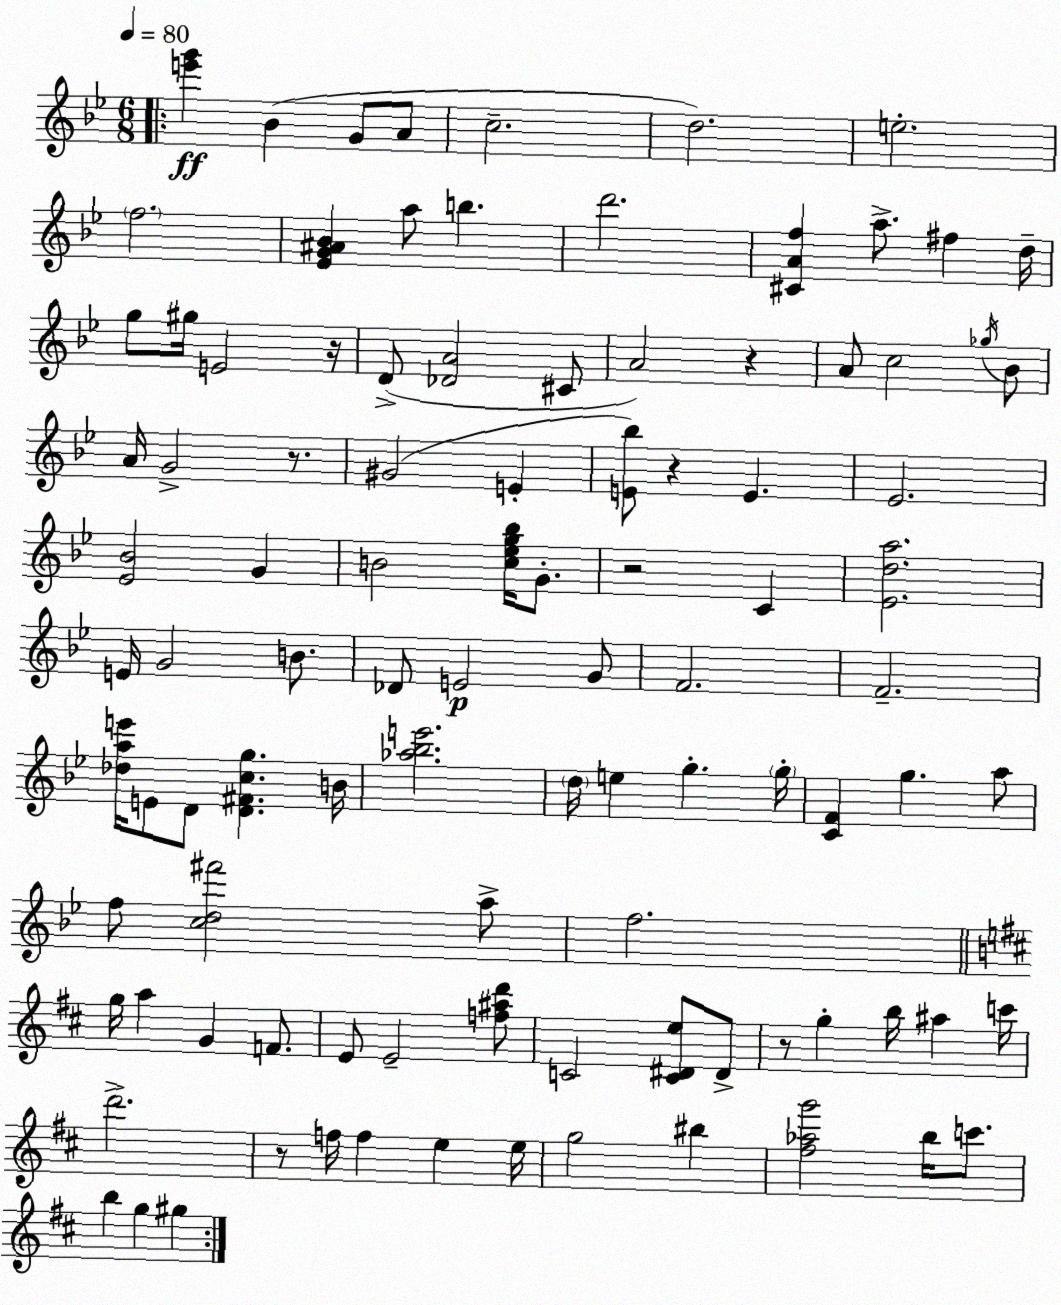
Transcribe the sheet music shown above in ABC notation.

X:1
T:
M:6/8
L:1/8
Q:1/4=80
K:Bb
|: !ff![=e'g']2 (B2 G A | !tenuto!c6 | d6) | .=e6 |
f6 | [EG^AB]2 =a =b3 | d'6 | [^CAf]2 !accent!a3/2 ^f2 !tenuto!d/2 |
g ^g/2 =E4 z/2 | (!accent!D [_DA]4 ^C | A4) z2 | A c4 {/_g/2} B |
A/2 !accent!G4 z3/2 | (^G4 .=E2 | [=Eb]) z2 =E3 | E6 |
[EB]4 G2 | =B4 [ceg_b]/2 .G3/2 | z4 C2 | [Eda]6 |
=E/2 G4 =B3/2 | _D !p!=E4 G | F6 | !tenuto!F6 |
[_da=e']/2 =E =D [=D^Fcg]3 =B/2 | [_ab=e']6 | d/2 =e2 .g3 .g/2 | [CF]2 g3 a |
f [cd^f']4 !accent!a | f6 ||
K:D
g/2 a2 G2 =F3/2 | E !tenuto!E4 [=f^ad'] | =C4 [=C^De] !accent!^D | z .g2 b/2 ^a2 =c'/2 |
!accent!d'6 | z =f/2 =f2 e2 e/2 | g4 ^b2 | [f_ag']4 b/2 =c'3/2 |
b2 g2 ^g2 :|